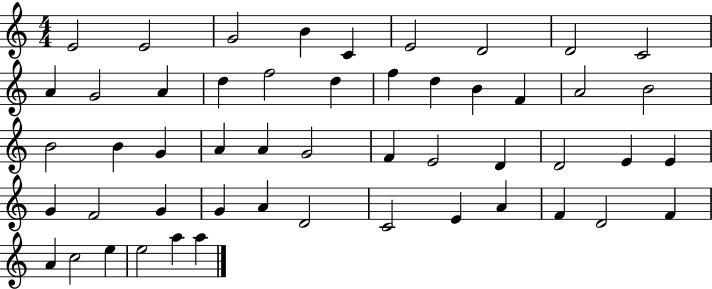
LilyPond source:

{
  \clef treble
  \numericTimeSignature
  \time 4/4
  \key c \major
  e'2 e'2 | g'2 b'4 c'4 | e'2 d'2 | d'2 c'2 | \break a'4 g'2 a'4 | d''4 f''2 d''4 | f''4 d''4 b'4 f'4 | a'2 b'2 | \break b'2 b'4 g'4 | a'4 a'4 g'2 | f'4 e'2 d'4 | d'2 e'4 e'4 | \break g'4 f'2 g'4 | g'4 a'4 d'2 | c'2 e'4 a'4 | f'4 d'2 f'4 | \break a'4 c''2 e''4 | e''2 a''4 a''4 | \bar "|."
}